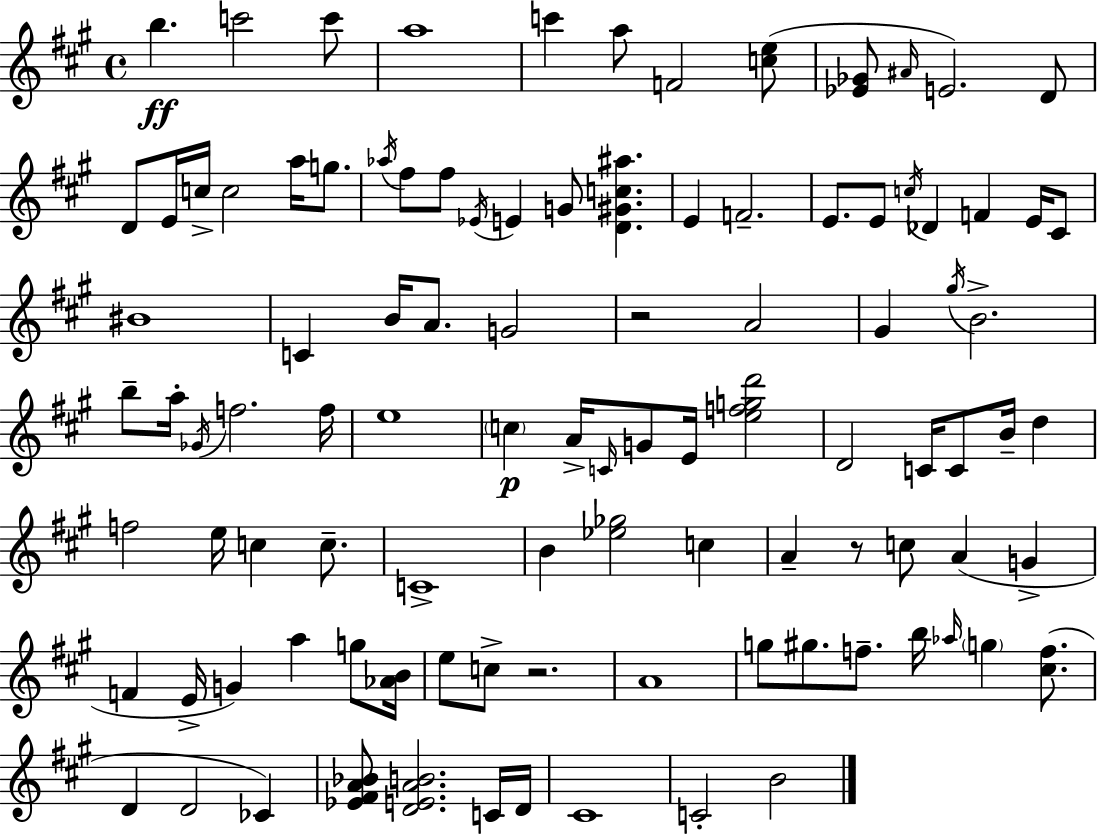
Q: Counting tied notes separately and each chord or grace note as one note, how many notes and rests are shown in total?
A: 101